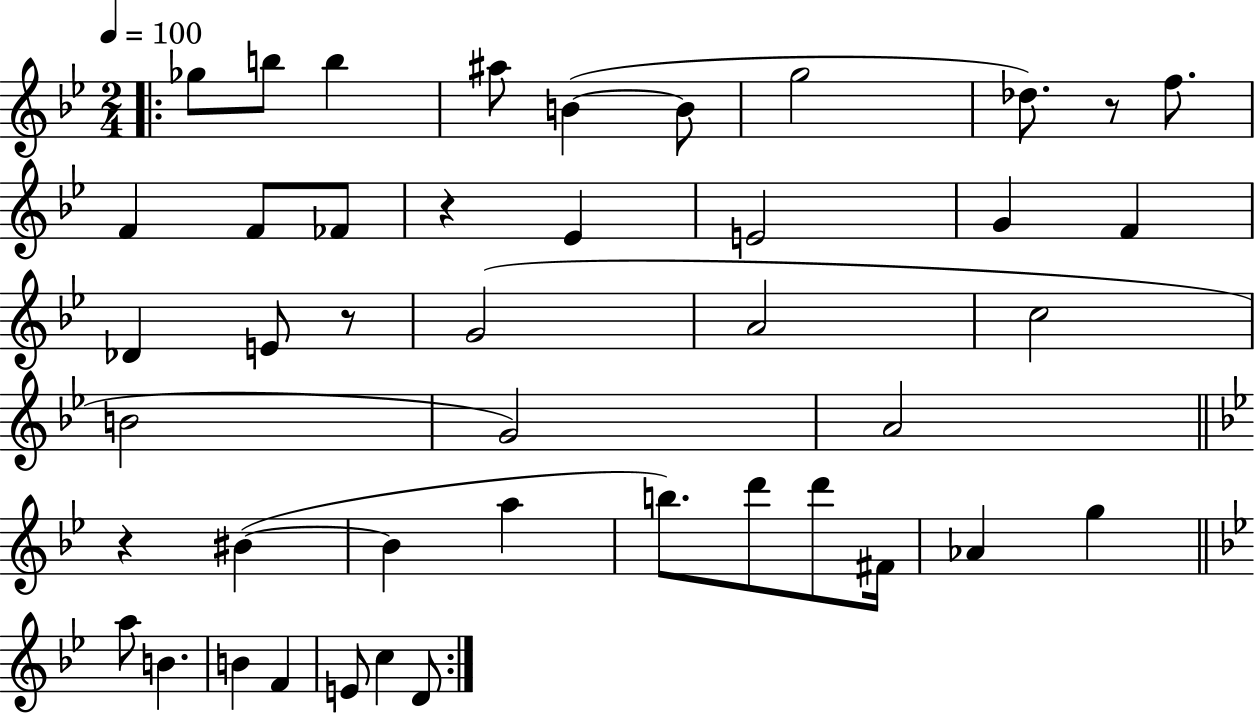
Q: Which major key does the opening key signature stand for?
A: Bb major